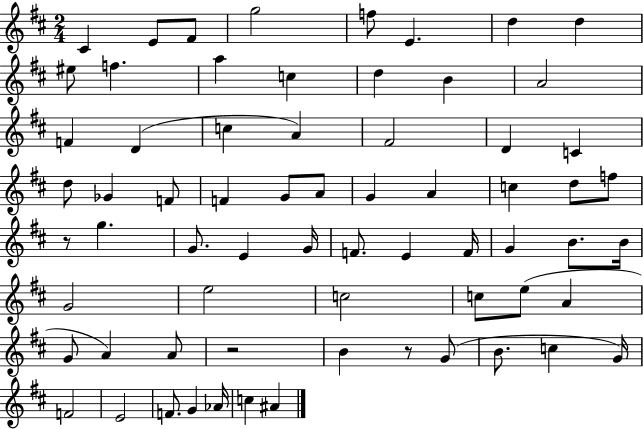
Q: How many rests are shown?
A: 3